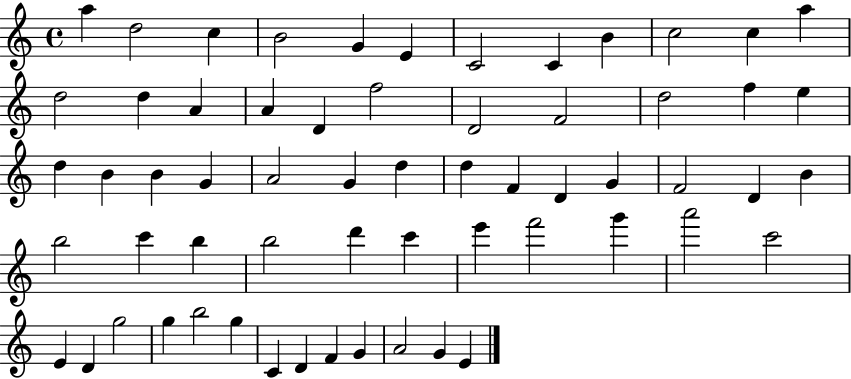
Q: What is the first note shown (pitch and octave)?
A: A5